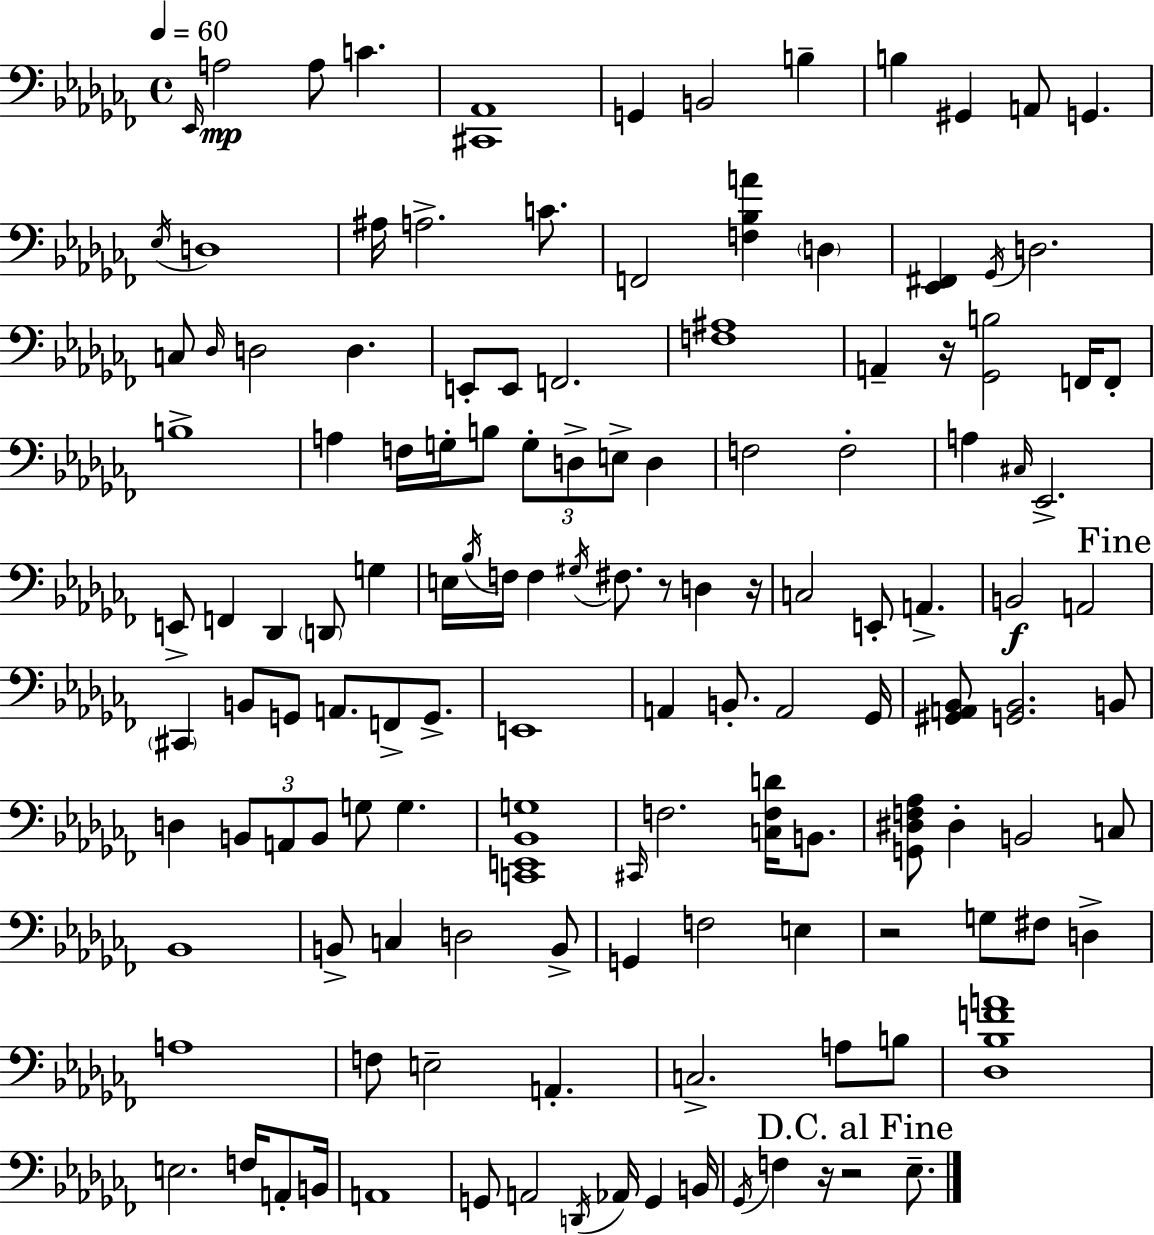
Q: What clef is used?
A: bass